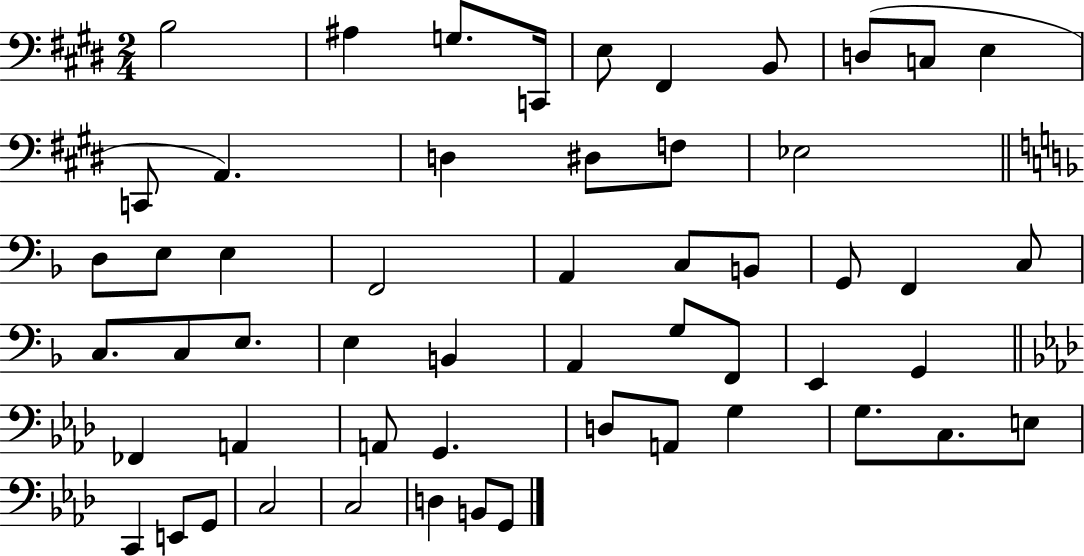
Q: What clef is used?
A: bass